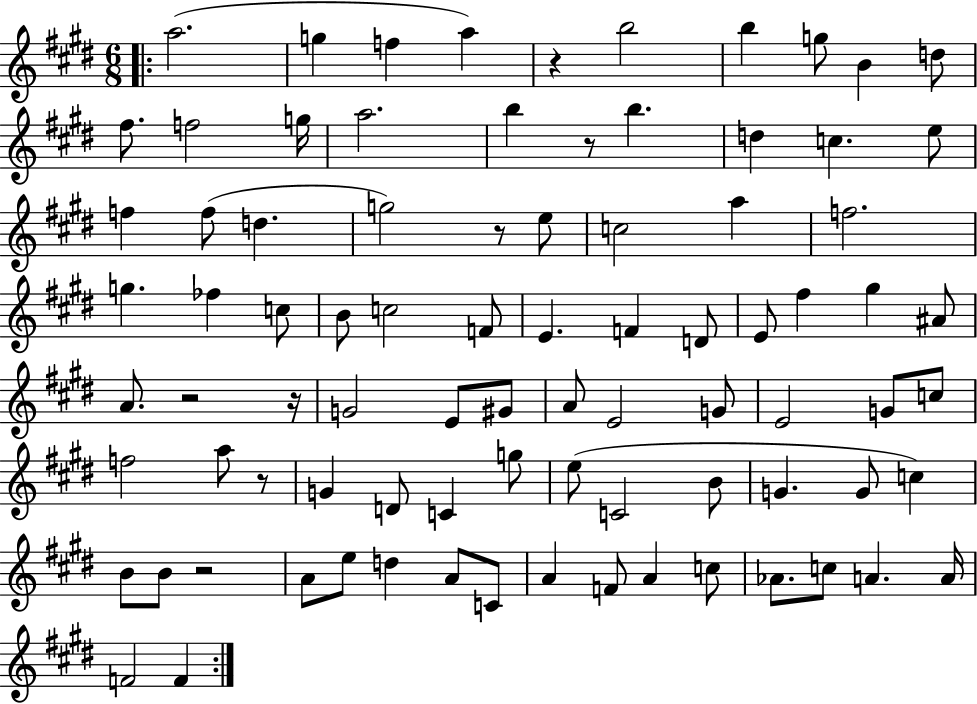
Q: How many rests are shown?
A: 7